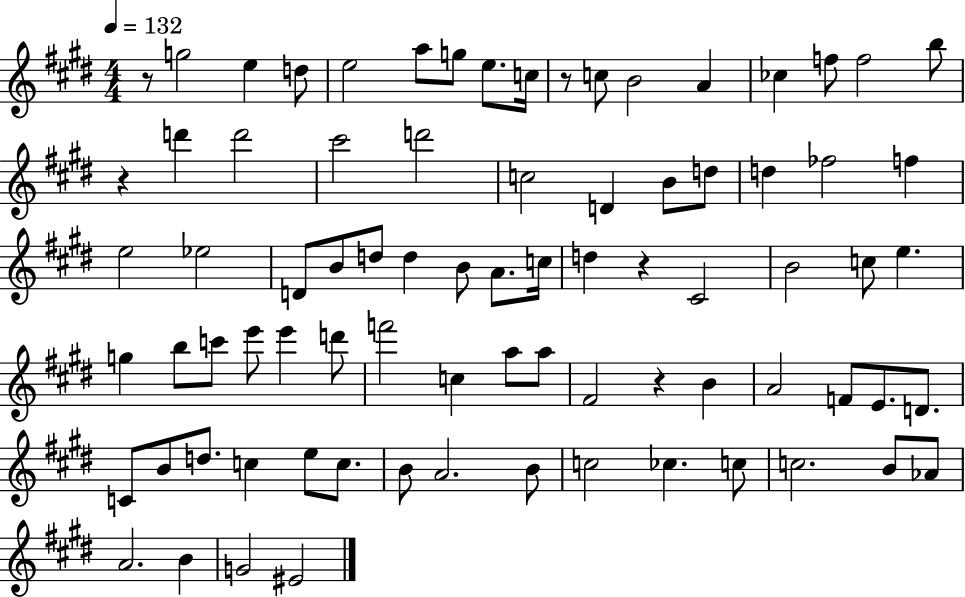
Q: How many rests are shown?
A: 5